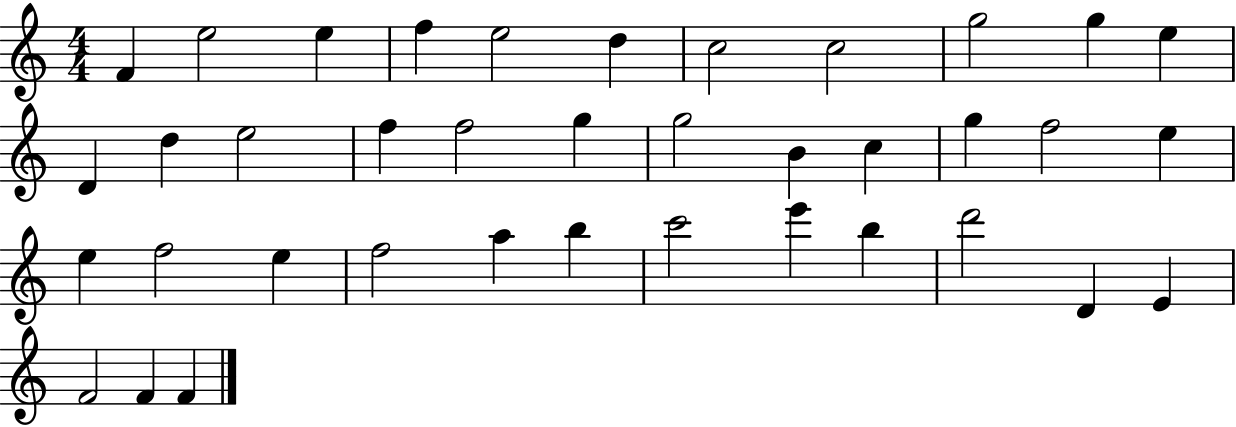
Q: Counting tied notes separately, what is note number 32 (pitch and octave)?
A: B5